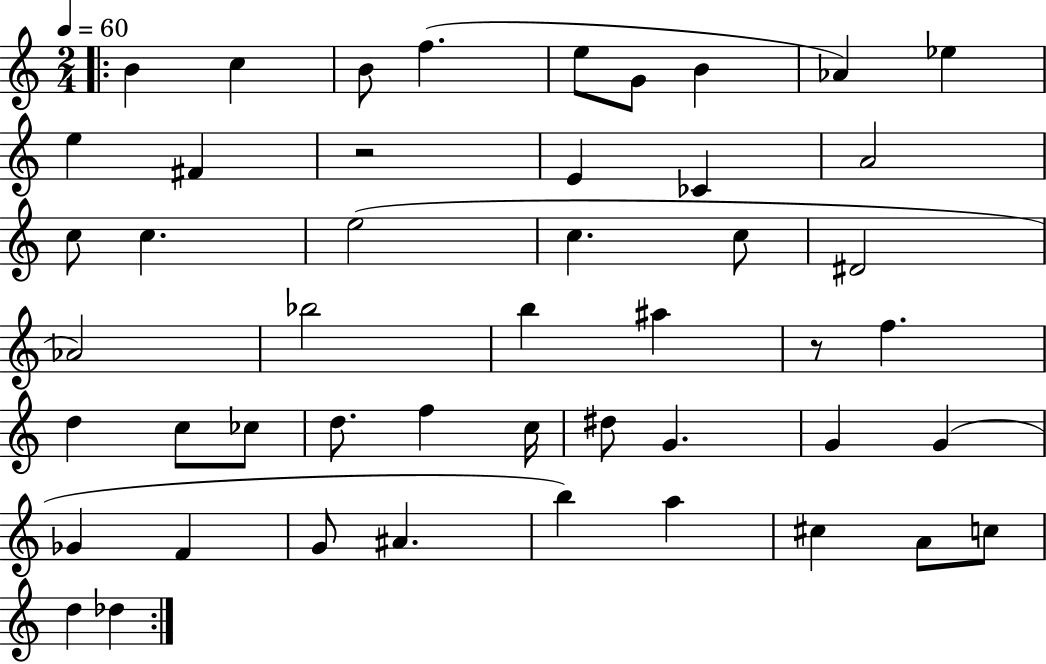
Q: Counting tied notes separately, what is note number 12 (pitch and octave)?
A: E4